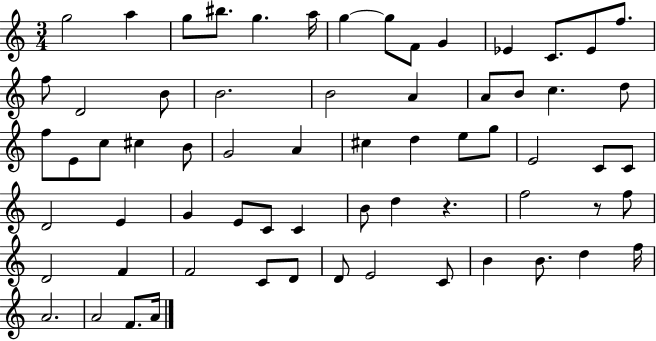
X:1
T:
M:3/4
L:1/8
K:C
g4 a2 | g ^b3/2 g3 a/2 | g2- g F G2 | _E2 C3/2 _E f3/2 |
f D4 B | B6 | B4 A2 | A B c3 d |
f E c ^c2 B | G4 A2 | ^c2 d2 e g | E4 C C |
D4 E2 | G2 E C C2 | B d2 z3 | f4 z f |
D4 F2 | F4 C D | D E4 C | B2 B3/2 d2 f/2 |
A6 | A4 F3/2 A/2 |]